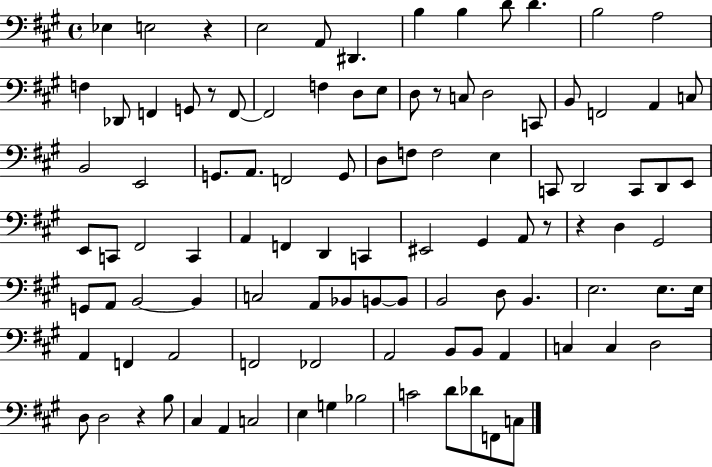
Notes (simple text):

Eb3/q E3/h R/q E3/h A2/e D#2/q. B3/q B3/q D4/e D4/q. B3/h A3/h F3/q Db2/e F2/q G2/e R/e F2/e F2/h F3/q D3/e E3/e D3/e R/e C3/e D3/h C2/e B2/e F2/h A2/q C3/e B2/h E2/h G2/e. A2/e. F2/h G2/e D3/e F3/e F3/h E3/q C2/e D2/h C2/e D2/e E2/e E2/e C2/e F#2/h C2/q A2/q F2/q D2/q C2/q E#2/h G#2/q A2/e R/e R/q D3/q G#2/h G2/e A2/e B2/h B2/q C3/h A2/e Bb2/e B2/e B2/e B2/h D3/e B2/q. E3/h. E3/e. E3/s A2/q F2/q A2/h F2/h Fb2/h A2/h B2/e B2/e A2/q C3/q C3/q D3/h D3/e D3/h R/q B3/e C#3/q A2/q C3/h E3/q G3/q Bb3/h C4/h D4/e Db4/e F2/e C3/e